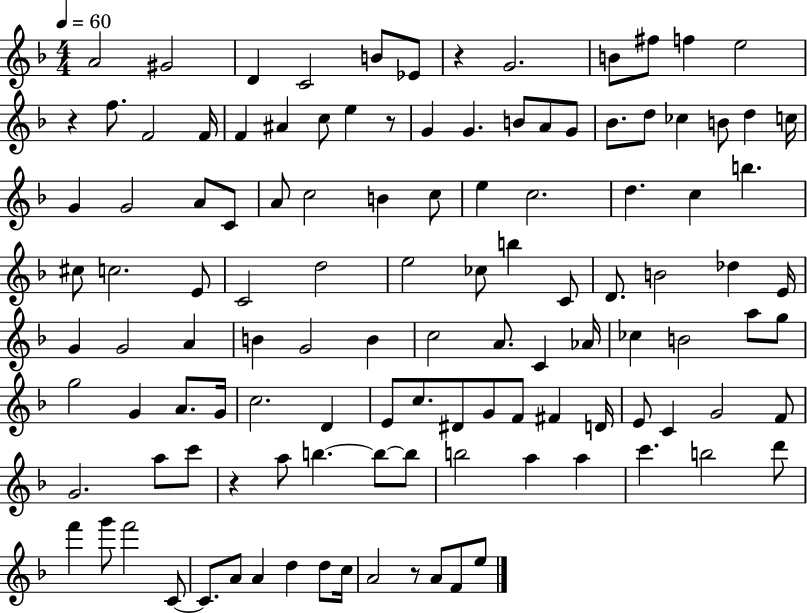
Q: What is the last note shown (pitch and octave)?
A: E5